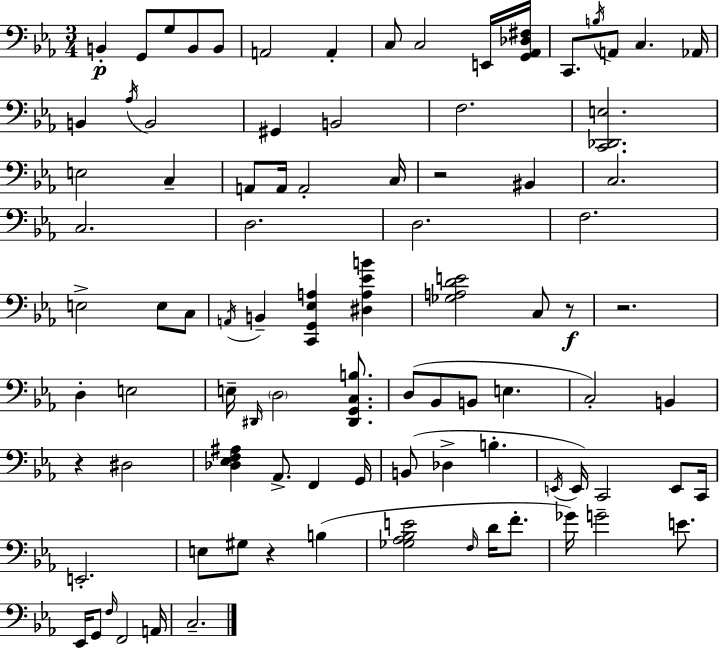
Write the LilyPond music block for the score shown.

{
  \clef bass
  \numericTimeSignature
  \time 3/4
  \key ees \major
  b,4-.\p g,8 g8 b,8 b,8 | a,2 a,4-. | c8 c2 e,16 <g, aes, des fis>16 | c,8. \acciaccatura { b16 } a,8 c4. aes,16 | \break b,4 \acciaccatura { aes16 } b,2 | gis,4 b,2 | f2. | <c, des, e>2. | \break e2 c4-- | a,8 a,16 a,2-. c16 | r2 bis,4 | c2. | \break c2. | d2. | d2. | f2. | \break e2-> e8 c8 | \acciaccatura { a,16 } b,4-- <c, g, ees a>4 <dis a ees' b'>4 | <ges a d' e'>2 c8 r8\f | r2. | \break d4-. e2 | e16-- \grace { dis,16 } \parenthesize d2 <dis, g, c b>8. | d8( bes,8 b,8 e4. | c2-.) b,4 | \break r4 dis2 | <des ees f ais>4 aes,8.-> f,4 g,16 | b,8( des4-> b4.-. | \acciaccatura { e,16 }) e,16 c,2 e,8 c,16 | \break e,2.-. | e8 gis8 r4 b4( | <ges aes bes e'>2 \grace { f16 } d'16 f'8.-. | ges'16) g'2-- e'8. | \break ees,16 g,8 \grace { f16 } f,2 a,16 | c2.-- | \bar "|."
}